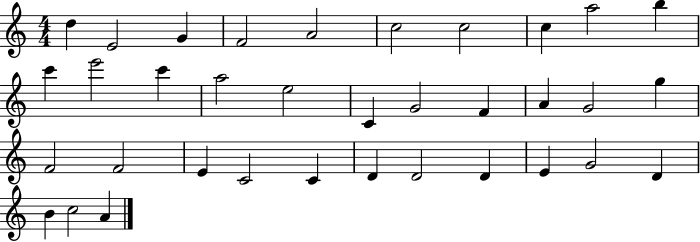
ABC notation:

X:1
T:
M:4/4
L:1/8
K:C
d2 E4 G2 | F4 A4 | c4 c4 | c2 a4 b2 |
c'2 e'4 c'2 | a4 e4 | C2 G4 F2 | A2 G4 g2 |
F4 F4 | E2 C4 C2 | D2 D4 D2 | E2 G4 D2 |
B2 c4 A2 |]